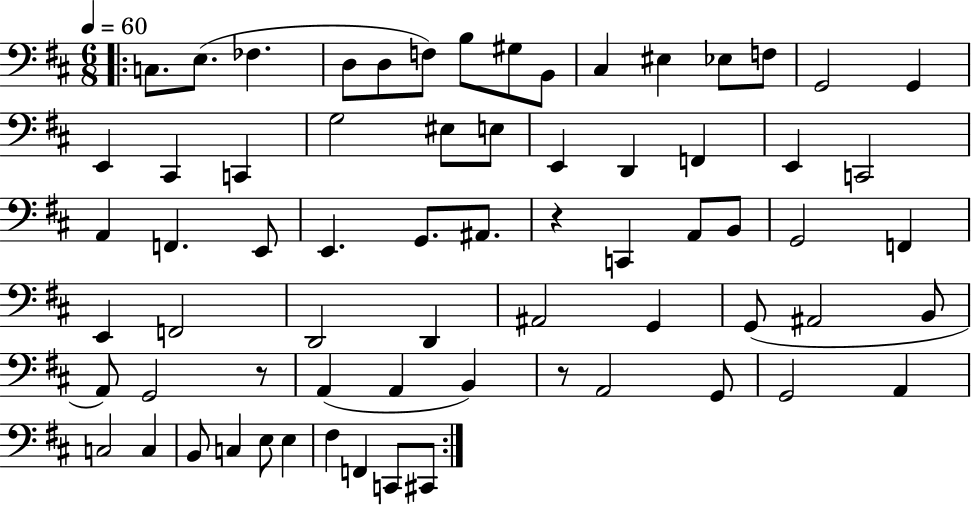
X:1
T:
M:6/8
L:1/8
Q:1/4=60
K:D clef=bass
|: =C,3/2 (E,3/2 _F,3 | D, D, =F,) B, ^G, B,, | C,2 ^E,2 _E, =F, | G,,4 G,,2 |
E,,2 C,,2 =C,,2 | G,4 ^E, =E, | E,,2 D,,2 =F,,2 | E,,2 =C,,4 |
A,,2 =F,,3 E,, | E,,3 G,,3/2 ^A,,3/2 | z2 =C,,2 A,, B,, | G,,4 =F,,2 |
E,,2 =F,,4 | D,,4 D,,2 | ^A,,4 G,,2 | (G,, ^A,,4 B,, |
A,,) G,,4 z | (A,,2 A,,2 B,,2) | z A,,4 G,, | G,,4 A,,2 |
=C,4 =C,2 | B,, =C,2 E, E,2 | F,2 =F,,2 =C,, ^C,, :|